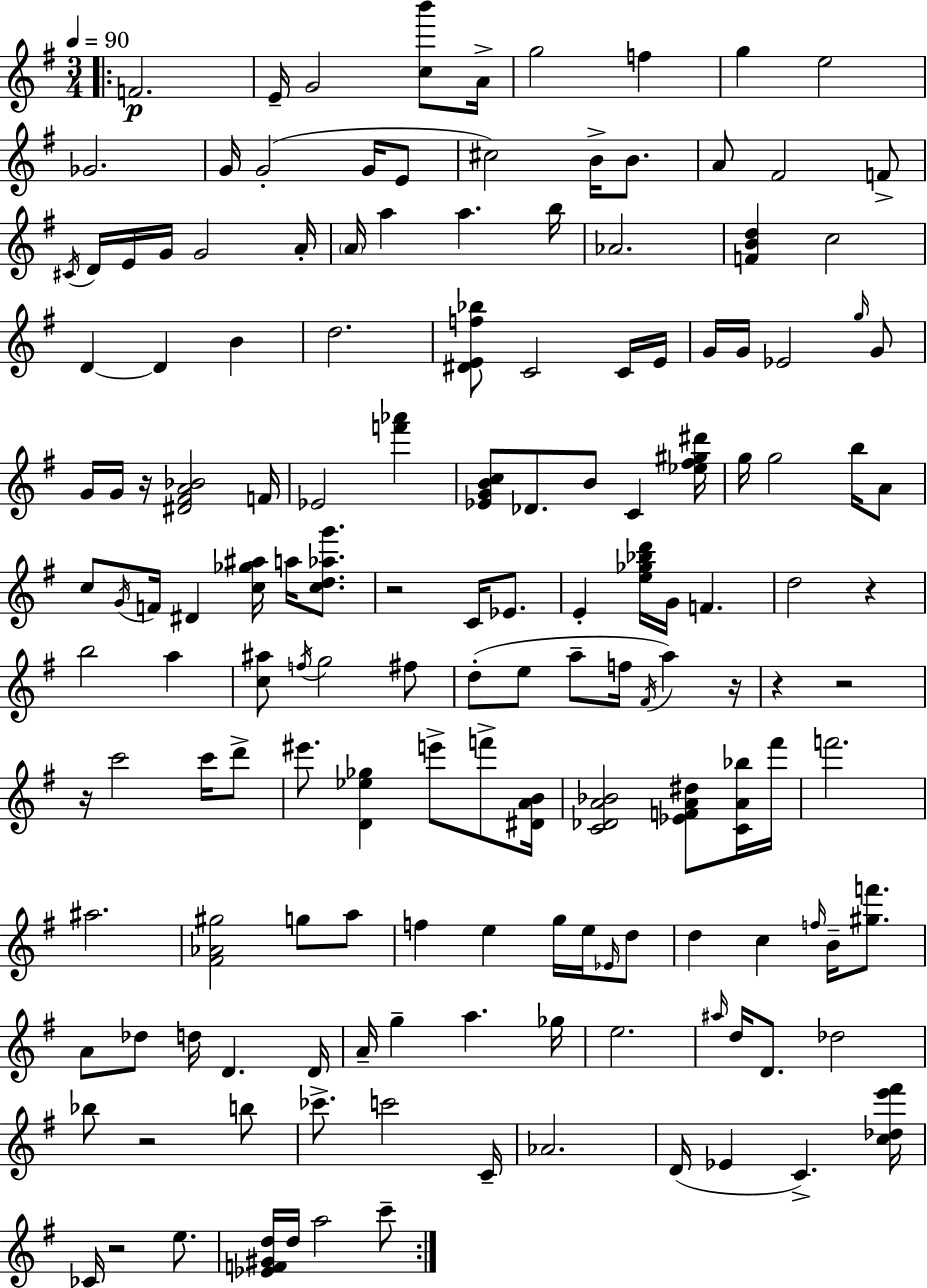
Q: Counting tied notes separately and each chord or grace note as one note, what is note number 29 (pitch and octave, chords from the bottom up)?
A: A5